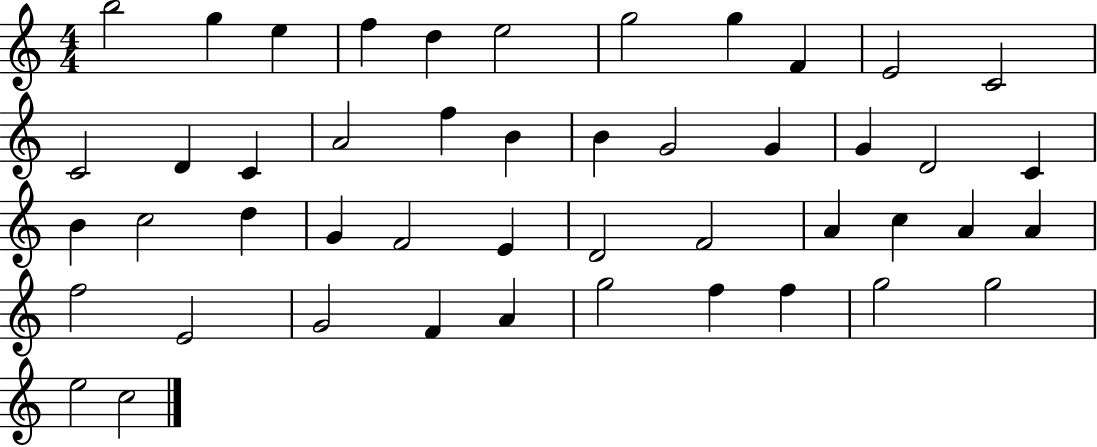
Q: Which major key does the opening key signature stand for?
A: C major